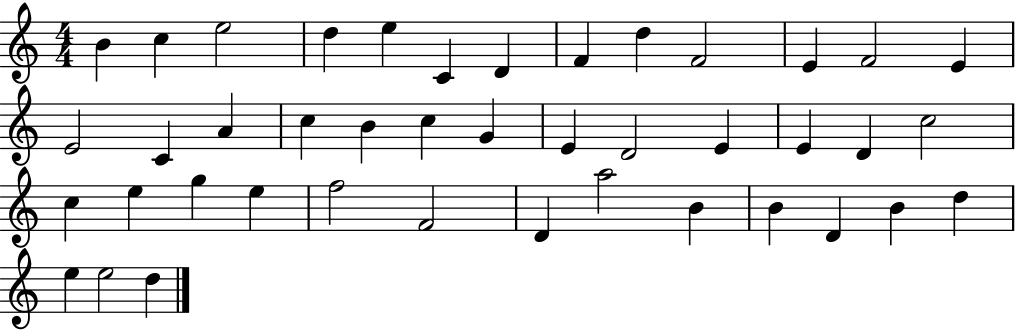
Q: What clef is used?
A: treble